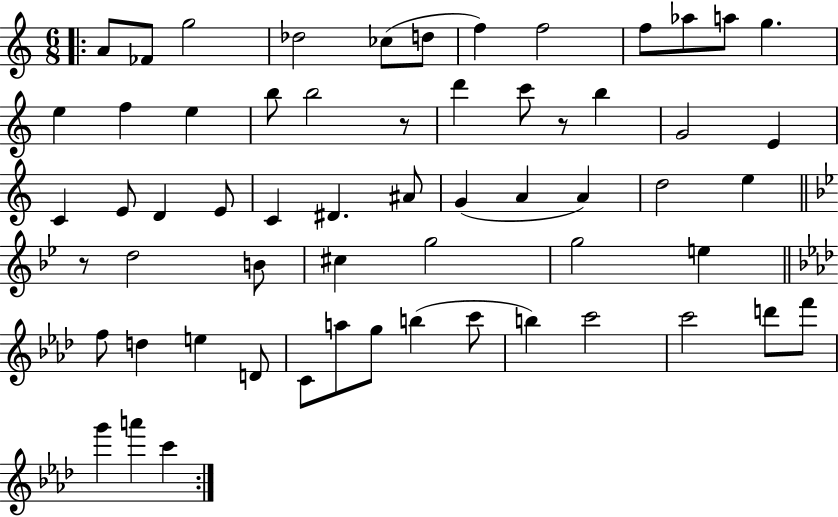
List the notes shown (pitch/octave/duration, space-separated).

A4/e Fb4/e G5/h Db5/h Cb5/e D5/e F5/q F5/h F5/e Ab5/e A5/e G5/q. E5/q F5/q E5/q B5/e B5/h R/e D6/q C6/e R/e B5/q G4/h E4/q C4/q E4/e D4/q E4/e C4/q D#4/q. A#4/e G4/q A4/q A4/q D5/h E5/q R/e D5/h B4/e C#5/q G5/h G5/h E5/q F5/e D5/q E5/q D4/e C4/e A5/e G5/e B5/q C6/e B5/q C6/h C6/h D6/e F6/e G6/q A6/q C6/q